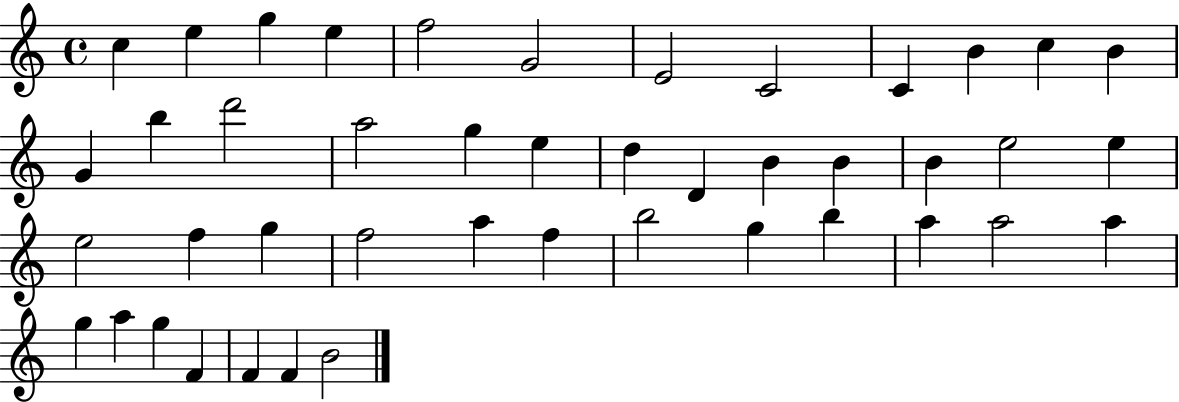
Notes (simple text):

C5/q E5/q G5/q E5/q F5/h G4/h E4/h C4/h C4/q B4/q C5/q B4/q G4/q B5/q D6/h A5/h G5/q E5/q D5/q D4/q B4/q B4/q B4/q E5/h E5/q E5/h F5/q G5/q F5/h A5/q F5/q B5/h G5/q B5/q A5/q A5/h A5/q G5/q A5/q G5/q F4/q F4/q F4/q B4/h